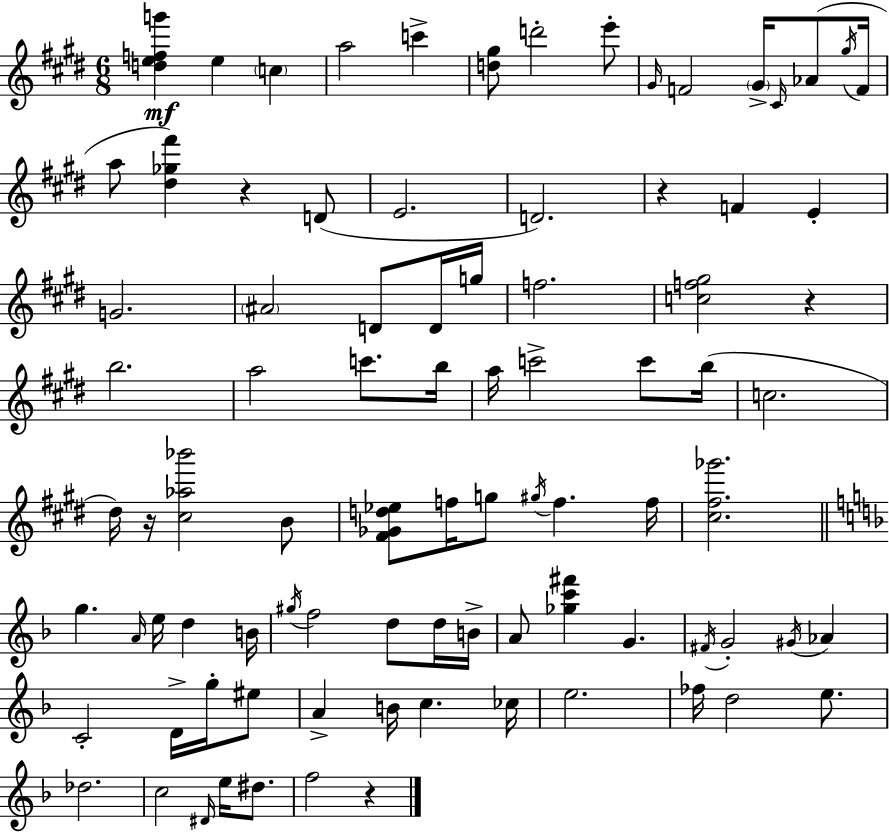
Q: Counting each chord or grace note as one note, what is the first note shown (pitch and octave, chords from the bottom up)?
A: [D5,E5,F5,G6]